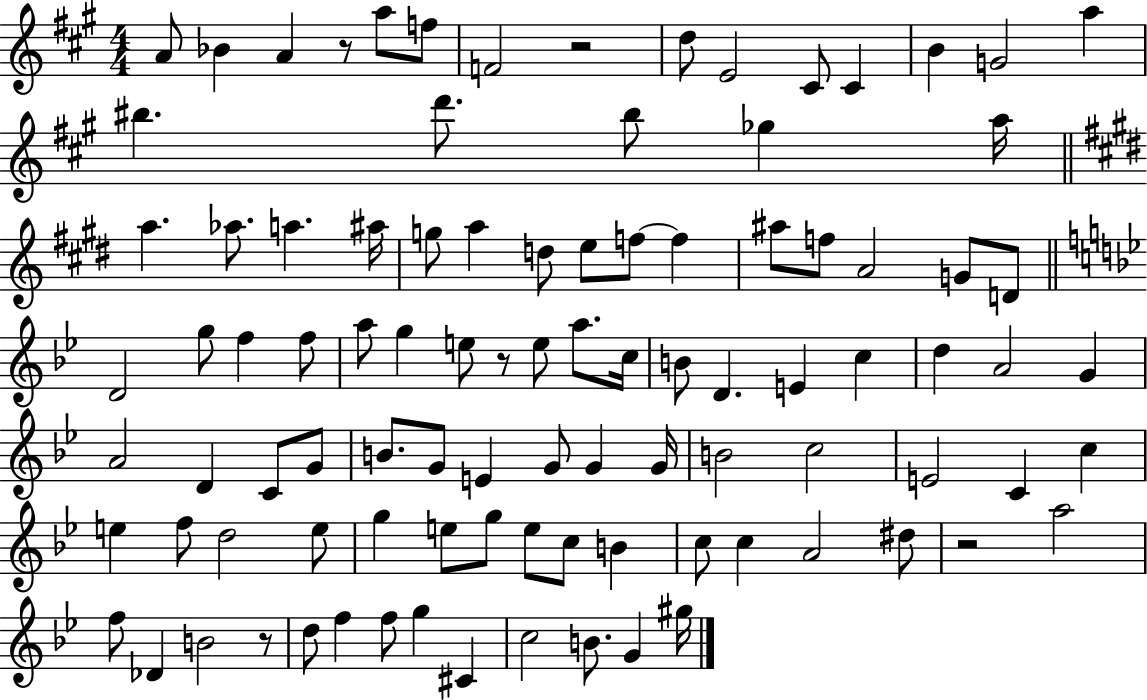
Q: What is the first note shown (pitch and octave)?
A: A4